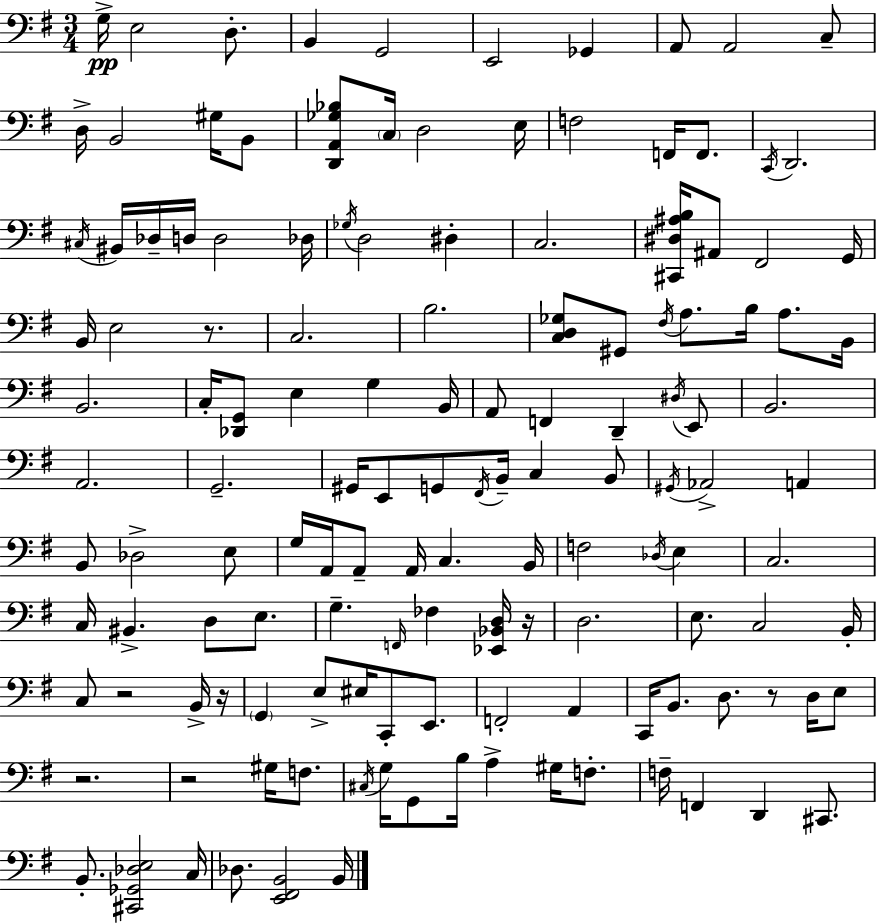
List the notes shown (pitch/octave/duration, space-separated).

G3/s E3/h D3/e. B2/q G2/h E2/h Gb2/q A2/e A2/h C3/e D3/s B2/h G#3/s B2/e [D2,A2,Gb3,Bb3]/e C3/s D3/h E3/s F3/h F2/s F2/e. {C2/s} D2/h. {C#3/s} B#2/s Db3/s D3/s D3/h Db3/s {Gb3/s} D3/h D#3/q C3/h. [C#2,D#3,A#3,B3]/s A#2/e F#2/h G2/s B2/s E3/h R/e. C3/h. B3/h. [C3,D3,Gb3]/e G#2/e {F#3/s} A3/e. B3/s A3/e. B2/s B2/h. C3/s [Db2,G2]/e E3/q G3/q B2/s A2/e F2/q D2/q {D#3/s} E2/e B2/h. A2/h. G2/h. G#2/s E2/e G2/e {F#2/s} B2/s C3/q B2/e {G#2/s} Ab2/h A2/q B2/e Db3/h E3/e G3/s A2/s A2/e A2/s C3/q. B2/s F3/h {Db3/s} E3/q C3/h. C3/s B#2/q. D3/e E3/e. G3/q. {F2/s} Fb3/q [Eb2,Bb2,D3]/s R/s D3/h. E3/e. C3/h B2/s C3/e R/h B2/s R/s G2/q E3/e E#3/s C2/e E2/e. F2/h A2/q C2/s B2/e. D3/e. R/e D3/s E3/e R/h. R/h G#3/s F3/e. {C#3/s} G3/s G2/e B3/s A3/q G#3/s F3/e. F3/s F2/q D2/q C#2/e. B2/e. [C#2,Gb2,Db3,E3]/h C3/s Db3/e. [E2,F#2,B2]/h B2/s